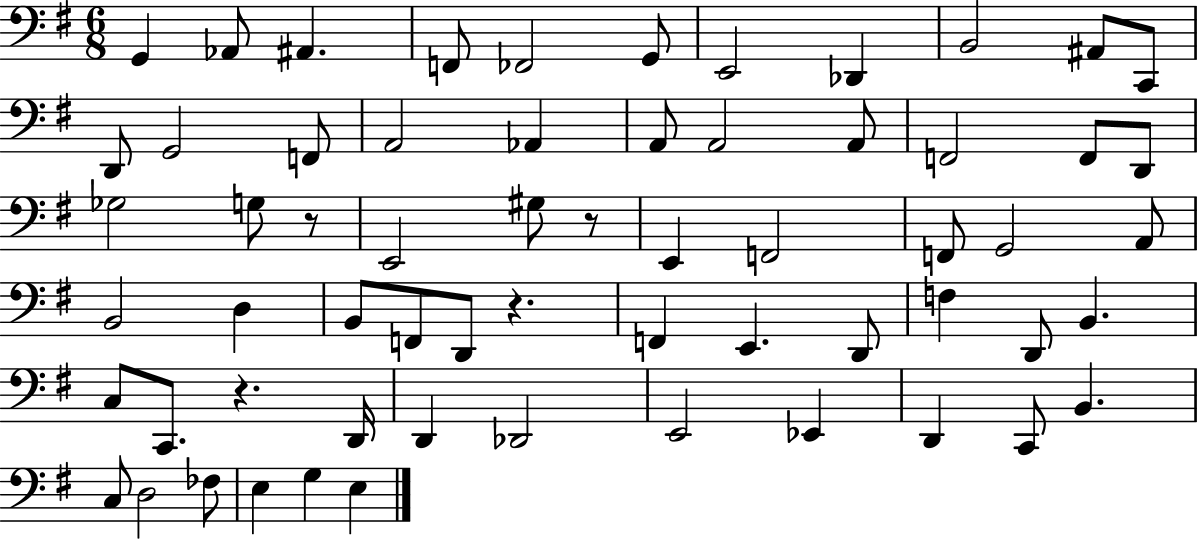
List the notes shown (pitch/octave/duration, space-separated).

G2/q Ab2/e A#2/q. F2/e Fb2/h G2/e E2/h Db2/q B2/h A#2/e C2/e D2/e G2/h F2/e A2/h Ab2/q A2/e A2/h A2/e F2/h F2/e D2/e Gb3/h G3/e R/e E2/h G#3/e R/e E2/q F2/h F2/e G2/h A2/e B2/h D3/q B2/e F2/e D2/e R/q. F2/q E2/q. D2/e F3/q D2/e B2/q. C3/e C2/e. R/q. D2/s D2/q Db2/h E2/h Eb2/q D2/q C2/e B2/q. C3/e D3/h Fb3/e E3/q G3/q E3/q